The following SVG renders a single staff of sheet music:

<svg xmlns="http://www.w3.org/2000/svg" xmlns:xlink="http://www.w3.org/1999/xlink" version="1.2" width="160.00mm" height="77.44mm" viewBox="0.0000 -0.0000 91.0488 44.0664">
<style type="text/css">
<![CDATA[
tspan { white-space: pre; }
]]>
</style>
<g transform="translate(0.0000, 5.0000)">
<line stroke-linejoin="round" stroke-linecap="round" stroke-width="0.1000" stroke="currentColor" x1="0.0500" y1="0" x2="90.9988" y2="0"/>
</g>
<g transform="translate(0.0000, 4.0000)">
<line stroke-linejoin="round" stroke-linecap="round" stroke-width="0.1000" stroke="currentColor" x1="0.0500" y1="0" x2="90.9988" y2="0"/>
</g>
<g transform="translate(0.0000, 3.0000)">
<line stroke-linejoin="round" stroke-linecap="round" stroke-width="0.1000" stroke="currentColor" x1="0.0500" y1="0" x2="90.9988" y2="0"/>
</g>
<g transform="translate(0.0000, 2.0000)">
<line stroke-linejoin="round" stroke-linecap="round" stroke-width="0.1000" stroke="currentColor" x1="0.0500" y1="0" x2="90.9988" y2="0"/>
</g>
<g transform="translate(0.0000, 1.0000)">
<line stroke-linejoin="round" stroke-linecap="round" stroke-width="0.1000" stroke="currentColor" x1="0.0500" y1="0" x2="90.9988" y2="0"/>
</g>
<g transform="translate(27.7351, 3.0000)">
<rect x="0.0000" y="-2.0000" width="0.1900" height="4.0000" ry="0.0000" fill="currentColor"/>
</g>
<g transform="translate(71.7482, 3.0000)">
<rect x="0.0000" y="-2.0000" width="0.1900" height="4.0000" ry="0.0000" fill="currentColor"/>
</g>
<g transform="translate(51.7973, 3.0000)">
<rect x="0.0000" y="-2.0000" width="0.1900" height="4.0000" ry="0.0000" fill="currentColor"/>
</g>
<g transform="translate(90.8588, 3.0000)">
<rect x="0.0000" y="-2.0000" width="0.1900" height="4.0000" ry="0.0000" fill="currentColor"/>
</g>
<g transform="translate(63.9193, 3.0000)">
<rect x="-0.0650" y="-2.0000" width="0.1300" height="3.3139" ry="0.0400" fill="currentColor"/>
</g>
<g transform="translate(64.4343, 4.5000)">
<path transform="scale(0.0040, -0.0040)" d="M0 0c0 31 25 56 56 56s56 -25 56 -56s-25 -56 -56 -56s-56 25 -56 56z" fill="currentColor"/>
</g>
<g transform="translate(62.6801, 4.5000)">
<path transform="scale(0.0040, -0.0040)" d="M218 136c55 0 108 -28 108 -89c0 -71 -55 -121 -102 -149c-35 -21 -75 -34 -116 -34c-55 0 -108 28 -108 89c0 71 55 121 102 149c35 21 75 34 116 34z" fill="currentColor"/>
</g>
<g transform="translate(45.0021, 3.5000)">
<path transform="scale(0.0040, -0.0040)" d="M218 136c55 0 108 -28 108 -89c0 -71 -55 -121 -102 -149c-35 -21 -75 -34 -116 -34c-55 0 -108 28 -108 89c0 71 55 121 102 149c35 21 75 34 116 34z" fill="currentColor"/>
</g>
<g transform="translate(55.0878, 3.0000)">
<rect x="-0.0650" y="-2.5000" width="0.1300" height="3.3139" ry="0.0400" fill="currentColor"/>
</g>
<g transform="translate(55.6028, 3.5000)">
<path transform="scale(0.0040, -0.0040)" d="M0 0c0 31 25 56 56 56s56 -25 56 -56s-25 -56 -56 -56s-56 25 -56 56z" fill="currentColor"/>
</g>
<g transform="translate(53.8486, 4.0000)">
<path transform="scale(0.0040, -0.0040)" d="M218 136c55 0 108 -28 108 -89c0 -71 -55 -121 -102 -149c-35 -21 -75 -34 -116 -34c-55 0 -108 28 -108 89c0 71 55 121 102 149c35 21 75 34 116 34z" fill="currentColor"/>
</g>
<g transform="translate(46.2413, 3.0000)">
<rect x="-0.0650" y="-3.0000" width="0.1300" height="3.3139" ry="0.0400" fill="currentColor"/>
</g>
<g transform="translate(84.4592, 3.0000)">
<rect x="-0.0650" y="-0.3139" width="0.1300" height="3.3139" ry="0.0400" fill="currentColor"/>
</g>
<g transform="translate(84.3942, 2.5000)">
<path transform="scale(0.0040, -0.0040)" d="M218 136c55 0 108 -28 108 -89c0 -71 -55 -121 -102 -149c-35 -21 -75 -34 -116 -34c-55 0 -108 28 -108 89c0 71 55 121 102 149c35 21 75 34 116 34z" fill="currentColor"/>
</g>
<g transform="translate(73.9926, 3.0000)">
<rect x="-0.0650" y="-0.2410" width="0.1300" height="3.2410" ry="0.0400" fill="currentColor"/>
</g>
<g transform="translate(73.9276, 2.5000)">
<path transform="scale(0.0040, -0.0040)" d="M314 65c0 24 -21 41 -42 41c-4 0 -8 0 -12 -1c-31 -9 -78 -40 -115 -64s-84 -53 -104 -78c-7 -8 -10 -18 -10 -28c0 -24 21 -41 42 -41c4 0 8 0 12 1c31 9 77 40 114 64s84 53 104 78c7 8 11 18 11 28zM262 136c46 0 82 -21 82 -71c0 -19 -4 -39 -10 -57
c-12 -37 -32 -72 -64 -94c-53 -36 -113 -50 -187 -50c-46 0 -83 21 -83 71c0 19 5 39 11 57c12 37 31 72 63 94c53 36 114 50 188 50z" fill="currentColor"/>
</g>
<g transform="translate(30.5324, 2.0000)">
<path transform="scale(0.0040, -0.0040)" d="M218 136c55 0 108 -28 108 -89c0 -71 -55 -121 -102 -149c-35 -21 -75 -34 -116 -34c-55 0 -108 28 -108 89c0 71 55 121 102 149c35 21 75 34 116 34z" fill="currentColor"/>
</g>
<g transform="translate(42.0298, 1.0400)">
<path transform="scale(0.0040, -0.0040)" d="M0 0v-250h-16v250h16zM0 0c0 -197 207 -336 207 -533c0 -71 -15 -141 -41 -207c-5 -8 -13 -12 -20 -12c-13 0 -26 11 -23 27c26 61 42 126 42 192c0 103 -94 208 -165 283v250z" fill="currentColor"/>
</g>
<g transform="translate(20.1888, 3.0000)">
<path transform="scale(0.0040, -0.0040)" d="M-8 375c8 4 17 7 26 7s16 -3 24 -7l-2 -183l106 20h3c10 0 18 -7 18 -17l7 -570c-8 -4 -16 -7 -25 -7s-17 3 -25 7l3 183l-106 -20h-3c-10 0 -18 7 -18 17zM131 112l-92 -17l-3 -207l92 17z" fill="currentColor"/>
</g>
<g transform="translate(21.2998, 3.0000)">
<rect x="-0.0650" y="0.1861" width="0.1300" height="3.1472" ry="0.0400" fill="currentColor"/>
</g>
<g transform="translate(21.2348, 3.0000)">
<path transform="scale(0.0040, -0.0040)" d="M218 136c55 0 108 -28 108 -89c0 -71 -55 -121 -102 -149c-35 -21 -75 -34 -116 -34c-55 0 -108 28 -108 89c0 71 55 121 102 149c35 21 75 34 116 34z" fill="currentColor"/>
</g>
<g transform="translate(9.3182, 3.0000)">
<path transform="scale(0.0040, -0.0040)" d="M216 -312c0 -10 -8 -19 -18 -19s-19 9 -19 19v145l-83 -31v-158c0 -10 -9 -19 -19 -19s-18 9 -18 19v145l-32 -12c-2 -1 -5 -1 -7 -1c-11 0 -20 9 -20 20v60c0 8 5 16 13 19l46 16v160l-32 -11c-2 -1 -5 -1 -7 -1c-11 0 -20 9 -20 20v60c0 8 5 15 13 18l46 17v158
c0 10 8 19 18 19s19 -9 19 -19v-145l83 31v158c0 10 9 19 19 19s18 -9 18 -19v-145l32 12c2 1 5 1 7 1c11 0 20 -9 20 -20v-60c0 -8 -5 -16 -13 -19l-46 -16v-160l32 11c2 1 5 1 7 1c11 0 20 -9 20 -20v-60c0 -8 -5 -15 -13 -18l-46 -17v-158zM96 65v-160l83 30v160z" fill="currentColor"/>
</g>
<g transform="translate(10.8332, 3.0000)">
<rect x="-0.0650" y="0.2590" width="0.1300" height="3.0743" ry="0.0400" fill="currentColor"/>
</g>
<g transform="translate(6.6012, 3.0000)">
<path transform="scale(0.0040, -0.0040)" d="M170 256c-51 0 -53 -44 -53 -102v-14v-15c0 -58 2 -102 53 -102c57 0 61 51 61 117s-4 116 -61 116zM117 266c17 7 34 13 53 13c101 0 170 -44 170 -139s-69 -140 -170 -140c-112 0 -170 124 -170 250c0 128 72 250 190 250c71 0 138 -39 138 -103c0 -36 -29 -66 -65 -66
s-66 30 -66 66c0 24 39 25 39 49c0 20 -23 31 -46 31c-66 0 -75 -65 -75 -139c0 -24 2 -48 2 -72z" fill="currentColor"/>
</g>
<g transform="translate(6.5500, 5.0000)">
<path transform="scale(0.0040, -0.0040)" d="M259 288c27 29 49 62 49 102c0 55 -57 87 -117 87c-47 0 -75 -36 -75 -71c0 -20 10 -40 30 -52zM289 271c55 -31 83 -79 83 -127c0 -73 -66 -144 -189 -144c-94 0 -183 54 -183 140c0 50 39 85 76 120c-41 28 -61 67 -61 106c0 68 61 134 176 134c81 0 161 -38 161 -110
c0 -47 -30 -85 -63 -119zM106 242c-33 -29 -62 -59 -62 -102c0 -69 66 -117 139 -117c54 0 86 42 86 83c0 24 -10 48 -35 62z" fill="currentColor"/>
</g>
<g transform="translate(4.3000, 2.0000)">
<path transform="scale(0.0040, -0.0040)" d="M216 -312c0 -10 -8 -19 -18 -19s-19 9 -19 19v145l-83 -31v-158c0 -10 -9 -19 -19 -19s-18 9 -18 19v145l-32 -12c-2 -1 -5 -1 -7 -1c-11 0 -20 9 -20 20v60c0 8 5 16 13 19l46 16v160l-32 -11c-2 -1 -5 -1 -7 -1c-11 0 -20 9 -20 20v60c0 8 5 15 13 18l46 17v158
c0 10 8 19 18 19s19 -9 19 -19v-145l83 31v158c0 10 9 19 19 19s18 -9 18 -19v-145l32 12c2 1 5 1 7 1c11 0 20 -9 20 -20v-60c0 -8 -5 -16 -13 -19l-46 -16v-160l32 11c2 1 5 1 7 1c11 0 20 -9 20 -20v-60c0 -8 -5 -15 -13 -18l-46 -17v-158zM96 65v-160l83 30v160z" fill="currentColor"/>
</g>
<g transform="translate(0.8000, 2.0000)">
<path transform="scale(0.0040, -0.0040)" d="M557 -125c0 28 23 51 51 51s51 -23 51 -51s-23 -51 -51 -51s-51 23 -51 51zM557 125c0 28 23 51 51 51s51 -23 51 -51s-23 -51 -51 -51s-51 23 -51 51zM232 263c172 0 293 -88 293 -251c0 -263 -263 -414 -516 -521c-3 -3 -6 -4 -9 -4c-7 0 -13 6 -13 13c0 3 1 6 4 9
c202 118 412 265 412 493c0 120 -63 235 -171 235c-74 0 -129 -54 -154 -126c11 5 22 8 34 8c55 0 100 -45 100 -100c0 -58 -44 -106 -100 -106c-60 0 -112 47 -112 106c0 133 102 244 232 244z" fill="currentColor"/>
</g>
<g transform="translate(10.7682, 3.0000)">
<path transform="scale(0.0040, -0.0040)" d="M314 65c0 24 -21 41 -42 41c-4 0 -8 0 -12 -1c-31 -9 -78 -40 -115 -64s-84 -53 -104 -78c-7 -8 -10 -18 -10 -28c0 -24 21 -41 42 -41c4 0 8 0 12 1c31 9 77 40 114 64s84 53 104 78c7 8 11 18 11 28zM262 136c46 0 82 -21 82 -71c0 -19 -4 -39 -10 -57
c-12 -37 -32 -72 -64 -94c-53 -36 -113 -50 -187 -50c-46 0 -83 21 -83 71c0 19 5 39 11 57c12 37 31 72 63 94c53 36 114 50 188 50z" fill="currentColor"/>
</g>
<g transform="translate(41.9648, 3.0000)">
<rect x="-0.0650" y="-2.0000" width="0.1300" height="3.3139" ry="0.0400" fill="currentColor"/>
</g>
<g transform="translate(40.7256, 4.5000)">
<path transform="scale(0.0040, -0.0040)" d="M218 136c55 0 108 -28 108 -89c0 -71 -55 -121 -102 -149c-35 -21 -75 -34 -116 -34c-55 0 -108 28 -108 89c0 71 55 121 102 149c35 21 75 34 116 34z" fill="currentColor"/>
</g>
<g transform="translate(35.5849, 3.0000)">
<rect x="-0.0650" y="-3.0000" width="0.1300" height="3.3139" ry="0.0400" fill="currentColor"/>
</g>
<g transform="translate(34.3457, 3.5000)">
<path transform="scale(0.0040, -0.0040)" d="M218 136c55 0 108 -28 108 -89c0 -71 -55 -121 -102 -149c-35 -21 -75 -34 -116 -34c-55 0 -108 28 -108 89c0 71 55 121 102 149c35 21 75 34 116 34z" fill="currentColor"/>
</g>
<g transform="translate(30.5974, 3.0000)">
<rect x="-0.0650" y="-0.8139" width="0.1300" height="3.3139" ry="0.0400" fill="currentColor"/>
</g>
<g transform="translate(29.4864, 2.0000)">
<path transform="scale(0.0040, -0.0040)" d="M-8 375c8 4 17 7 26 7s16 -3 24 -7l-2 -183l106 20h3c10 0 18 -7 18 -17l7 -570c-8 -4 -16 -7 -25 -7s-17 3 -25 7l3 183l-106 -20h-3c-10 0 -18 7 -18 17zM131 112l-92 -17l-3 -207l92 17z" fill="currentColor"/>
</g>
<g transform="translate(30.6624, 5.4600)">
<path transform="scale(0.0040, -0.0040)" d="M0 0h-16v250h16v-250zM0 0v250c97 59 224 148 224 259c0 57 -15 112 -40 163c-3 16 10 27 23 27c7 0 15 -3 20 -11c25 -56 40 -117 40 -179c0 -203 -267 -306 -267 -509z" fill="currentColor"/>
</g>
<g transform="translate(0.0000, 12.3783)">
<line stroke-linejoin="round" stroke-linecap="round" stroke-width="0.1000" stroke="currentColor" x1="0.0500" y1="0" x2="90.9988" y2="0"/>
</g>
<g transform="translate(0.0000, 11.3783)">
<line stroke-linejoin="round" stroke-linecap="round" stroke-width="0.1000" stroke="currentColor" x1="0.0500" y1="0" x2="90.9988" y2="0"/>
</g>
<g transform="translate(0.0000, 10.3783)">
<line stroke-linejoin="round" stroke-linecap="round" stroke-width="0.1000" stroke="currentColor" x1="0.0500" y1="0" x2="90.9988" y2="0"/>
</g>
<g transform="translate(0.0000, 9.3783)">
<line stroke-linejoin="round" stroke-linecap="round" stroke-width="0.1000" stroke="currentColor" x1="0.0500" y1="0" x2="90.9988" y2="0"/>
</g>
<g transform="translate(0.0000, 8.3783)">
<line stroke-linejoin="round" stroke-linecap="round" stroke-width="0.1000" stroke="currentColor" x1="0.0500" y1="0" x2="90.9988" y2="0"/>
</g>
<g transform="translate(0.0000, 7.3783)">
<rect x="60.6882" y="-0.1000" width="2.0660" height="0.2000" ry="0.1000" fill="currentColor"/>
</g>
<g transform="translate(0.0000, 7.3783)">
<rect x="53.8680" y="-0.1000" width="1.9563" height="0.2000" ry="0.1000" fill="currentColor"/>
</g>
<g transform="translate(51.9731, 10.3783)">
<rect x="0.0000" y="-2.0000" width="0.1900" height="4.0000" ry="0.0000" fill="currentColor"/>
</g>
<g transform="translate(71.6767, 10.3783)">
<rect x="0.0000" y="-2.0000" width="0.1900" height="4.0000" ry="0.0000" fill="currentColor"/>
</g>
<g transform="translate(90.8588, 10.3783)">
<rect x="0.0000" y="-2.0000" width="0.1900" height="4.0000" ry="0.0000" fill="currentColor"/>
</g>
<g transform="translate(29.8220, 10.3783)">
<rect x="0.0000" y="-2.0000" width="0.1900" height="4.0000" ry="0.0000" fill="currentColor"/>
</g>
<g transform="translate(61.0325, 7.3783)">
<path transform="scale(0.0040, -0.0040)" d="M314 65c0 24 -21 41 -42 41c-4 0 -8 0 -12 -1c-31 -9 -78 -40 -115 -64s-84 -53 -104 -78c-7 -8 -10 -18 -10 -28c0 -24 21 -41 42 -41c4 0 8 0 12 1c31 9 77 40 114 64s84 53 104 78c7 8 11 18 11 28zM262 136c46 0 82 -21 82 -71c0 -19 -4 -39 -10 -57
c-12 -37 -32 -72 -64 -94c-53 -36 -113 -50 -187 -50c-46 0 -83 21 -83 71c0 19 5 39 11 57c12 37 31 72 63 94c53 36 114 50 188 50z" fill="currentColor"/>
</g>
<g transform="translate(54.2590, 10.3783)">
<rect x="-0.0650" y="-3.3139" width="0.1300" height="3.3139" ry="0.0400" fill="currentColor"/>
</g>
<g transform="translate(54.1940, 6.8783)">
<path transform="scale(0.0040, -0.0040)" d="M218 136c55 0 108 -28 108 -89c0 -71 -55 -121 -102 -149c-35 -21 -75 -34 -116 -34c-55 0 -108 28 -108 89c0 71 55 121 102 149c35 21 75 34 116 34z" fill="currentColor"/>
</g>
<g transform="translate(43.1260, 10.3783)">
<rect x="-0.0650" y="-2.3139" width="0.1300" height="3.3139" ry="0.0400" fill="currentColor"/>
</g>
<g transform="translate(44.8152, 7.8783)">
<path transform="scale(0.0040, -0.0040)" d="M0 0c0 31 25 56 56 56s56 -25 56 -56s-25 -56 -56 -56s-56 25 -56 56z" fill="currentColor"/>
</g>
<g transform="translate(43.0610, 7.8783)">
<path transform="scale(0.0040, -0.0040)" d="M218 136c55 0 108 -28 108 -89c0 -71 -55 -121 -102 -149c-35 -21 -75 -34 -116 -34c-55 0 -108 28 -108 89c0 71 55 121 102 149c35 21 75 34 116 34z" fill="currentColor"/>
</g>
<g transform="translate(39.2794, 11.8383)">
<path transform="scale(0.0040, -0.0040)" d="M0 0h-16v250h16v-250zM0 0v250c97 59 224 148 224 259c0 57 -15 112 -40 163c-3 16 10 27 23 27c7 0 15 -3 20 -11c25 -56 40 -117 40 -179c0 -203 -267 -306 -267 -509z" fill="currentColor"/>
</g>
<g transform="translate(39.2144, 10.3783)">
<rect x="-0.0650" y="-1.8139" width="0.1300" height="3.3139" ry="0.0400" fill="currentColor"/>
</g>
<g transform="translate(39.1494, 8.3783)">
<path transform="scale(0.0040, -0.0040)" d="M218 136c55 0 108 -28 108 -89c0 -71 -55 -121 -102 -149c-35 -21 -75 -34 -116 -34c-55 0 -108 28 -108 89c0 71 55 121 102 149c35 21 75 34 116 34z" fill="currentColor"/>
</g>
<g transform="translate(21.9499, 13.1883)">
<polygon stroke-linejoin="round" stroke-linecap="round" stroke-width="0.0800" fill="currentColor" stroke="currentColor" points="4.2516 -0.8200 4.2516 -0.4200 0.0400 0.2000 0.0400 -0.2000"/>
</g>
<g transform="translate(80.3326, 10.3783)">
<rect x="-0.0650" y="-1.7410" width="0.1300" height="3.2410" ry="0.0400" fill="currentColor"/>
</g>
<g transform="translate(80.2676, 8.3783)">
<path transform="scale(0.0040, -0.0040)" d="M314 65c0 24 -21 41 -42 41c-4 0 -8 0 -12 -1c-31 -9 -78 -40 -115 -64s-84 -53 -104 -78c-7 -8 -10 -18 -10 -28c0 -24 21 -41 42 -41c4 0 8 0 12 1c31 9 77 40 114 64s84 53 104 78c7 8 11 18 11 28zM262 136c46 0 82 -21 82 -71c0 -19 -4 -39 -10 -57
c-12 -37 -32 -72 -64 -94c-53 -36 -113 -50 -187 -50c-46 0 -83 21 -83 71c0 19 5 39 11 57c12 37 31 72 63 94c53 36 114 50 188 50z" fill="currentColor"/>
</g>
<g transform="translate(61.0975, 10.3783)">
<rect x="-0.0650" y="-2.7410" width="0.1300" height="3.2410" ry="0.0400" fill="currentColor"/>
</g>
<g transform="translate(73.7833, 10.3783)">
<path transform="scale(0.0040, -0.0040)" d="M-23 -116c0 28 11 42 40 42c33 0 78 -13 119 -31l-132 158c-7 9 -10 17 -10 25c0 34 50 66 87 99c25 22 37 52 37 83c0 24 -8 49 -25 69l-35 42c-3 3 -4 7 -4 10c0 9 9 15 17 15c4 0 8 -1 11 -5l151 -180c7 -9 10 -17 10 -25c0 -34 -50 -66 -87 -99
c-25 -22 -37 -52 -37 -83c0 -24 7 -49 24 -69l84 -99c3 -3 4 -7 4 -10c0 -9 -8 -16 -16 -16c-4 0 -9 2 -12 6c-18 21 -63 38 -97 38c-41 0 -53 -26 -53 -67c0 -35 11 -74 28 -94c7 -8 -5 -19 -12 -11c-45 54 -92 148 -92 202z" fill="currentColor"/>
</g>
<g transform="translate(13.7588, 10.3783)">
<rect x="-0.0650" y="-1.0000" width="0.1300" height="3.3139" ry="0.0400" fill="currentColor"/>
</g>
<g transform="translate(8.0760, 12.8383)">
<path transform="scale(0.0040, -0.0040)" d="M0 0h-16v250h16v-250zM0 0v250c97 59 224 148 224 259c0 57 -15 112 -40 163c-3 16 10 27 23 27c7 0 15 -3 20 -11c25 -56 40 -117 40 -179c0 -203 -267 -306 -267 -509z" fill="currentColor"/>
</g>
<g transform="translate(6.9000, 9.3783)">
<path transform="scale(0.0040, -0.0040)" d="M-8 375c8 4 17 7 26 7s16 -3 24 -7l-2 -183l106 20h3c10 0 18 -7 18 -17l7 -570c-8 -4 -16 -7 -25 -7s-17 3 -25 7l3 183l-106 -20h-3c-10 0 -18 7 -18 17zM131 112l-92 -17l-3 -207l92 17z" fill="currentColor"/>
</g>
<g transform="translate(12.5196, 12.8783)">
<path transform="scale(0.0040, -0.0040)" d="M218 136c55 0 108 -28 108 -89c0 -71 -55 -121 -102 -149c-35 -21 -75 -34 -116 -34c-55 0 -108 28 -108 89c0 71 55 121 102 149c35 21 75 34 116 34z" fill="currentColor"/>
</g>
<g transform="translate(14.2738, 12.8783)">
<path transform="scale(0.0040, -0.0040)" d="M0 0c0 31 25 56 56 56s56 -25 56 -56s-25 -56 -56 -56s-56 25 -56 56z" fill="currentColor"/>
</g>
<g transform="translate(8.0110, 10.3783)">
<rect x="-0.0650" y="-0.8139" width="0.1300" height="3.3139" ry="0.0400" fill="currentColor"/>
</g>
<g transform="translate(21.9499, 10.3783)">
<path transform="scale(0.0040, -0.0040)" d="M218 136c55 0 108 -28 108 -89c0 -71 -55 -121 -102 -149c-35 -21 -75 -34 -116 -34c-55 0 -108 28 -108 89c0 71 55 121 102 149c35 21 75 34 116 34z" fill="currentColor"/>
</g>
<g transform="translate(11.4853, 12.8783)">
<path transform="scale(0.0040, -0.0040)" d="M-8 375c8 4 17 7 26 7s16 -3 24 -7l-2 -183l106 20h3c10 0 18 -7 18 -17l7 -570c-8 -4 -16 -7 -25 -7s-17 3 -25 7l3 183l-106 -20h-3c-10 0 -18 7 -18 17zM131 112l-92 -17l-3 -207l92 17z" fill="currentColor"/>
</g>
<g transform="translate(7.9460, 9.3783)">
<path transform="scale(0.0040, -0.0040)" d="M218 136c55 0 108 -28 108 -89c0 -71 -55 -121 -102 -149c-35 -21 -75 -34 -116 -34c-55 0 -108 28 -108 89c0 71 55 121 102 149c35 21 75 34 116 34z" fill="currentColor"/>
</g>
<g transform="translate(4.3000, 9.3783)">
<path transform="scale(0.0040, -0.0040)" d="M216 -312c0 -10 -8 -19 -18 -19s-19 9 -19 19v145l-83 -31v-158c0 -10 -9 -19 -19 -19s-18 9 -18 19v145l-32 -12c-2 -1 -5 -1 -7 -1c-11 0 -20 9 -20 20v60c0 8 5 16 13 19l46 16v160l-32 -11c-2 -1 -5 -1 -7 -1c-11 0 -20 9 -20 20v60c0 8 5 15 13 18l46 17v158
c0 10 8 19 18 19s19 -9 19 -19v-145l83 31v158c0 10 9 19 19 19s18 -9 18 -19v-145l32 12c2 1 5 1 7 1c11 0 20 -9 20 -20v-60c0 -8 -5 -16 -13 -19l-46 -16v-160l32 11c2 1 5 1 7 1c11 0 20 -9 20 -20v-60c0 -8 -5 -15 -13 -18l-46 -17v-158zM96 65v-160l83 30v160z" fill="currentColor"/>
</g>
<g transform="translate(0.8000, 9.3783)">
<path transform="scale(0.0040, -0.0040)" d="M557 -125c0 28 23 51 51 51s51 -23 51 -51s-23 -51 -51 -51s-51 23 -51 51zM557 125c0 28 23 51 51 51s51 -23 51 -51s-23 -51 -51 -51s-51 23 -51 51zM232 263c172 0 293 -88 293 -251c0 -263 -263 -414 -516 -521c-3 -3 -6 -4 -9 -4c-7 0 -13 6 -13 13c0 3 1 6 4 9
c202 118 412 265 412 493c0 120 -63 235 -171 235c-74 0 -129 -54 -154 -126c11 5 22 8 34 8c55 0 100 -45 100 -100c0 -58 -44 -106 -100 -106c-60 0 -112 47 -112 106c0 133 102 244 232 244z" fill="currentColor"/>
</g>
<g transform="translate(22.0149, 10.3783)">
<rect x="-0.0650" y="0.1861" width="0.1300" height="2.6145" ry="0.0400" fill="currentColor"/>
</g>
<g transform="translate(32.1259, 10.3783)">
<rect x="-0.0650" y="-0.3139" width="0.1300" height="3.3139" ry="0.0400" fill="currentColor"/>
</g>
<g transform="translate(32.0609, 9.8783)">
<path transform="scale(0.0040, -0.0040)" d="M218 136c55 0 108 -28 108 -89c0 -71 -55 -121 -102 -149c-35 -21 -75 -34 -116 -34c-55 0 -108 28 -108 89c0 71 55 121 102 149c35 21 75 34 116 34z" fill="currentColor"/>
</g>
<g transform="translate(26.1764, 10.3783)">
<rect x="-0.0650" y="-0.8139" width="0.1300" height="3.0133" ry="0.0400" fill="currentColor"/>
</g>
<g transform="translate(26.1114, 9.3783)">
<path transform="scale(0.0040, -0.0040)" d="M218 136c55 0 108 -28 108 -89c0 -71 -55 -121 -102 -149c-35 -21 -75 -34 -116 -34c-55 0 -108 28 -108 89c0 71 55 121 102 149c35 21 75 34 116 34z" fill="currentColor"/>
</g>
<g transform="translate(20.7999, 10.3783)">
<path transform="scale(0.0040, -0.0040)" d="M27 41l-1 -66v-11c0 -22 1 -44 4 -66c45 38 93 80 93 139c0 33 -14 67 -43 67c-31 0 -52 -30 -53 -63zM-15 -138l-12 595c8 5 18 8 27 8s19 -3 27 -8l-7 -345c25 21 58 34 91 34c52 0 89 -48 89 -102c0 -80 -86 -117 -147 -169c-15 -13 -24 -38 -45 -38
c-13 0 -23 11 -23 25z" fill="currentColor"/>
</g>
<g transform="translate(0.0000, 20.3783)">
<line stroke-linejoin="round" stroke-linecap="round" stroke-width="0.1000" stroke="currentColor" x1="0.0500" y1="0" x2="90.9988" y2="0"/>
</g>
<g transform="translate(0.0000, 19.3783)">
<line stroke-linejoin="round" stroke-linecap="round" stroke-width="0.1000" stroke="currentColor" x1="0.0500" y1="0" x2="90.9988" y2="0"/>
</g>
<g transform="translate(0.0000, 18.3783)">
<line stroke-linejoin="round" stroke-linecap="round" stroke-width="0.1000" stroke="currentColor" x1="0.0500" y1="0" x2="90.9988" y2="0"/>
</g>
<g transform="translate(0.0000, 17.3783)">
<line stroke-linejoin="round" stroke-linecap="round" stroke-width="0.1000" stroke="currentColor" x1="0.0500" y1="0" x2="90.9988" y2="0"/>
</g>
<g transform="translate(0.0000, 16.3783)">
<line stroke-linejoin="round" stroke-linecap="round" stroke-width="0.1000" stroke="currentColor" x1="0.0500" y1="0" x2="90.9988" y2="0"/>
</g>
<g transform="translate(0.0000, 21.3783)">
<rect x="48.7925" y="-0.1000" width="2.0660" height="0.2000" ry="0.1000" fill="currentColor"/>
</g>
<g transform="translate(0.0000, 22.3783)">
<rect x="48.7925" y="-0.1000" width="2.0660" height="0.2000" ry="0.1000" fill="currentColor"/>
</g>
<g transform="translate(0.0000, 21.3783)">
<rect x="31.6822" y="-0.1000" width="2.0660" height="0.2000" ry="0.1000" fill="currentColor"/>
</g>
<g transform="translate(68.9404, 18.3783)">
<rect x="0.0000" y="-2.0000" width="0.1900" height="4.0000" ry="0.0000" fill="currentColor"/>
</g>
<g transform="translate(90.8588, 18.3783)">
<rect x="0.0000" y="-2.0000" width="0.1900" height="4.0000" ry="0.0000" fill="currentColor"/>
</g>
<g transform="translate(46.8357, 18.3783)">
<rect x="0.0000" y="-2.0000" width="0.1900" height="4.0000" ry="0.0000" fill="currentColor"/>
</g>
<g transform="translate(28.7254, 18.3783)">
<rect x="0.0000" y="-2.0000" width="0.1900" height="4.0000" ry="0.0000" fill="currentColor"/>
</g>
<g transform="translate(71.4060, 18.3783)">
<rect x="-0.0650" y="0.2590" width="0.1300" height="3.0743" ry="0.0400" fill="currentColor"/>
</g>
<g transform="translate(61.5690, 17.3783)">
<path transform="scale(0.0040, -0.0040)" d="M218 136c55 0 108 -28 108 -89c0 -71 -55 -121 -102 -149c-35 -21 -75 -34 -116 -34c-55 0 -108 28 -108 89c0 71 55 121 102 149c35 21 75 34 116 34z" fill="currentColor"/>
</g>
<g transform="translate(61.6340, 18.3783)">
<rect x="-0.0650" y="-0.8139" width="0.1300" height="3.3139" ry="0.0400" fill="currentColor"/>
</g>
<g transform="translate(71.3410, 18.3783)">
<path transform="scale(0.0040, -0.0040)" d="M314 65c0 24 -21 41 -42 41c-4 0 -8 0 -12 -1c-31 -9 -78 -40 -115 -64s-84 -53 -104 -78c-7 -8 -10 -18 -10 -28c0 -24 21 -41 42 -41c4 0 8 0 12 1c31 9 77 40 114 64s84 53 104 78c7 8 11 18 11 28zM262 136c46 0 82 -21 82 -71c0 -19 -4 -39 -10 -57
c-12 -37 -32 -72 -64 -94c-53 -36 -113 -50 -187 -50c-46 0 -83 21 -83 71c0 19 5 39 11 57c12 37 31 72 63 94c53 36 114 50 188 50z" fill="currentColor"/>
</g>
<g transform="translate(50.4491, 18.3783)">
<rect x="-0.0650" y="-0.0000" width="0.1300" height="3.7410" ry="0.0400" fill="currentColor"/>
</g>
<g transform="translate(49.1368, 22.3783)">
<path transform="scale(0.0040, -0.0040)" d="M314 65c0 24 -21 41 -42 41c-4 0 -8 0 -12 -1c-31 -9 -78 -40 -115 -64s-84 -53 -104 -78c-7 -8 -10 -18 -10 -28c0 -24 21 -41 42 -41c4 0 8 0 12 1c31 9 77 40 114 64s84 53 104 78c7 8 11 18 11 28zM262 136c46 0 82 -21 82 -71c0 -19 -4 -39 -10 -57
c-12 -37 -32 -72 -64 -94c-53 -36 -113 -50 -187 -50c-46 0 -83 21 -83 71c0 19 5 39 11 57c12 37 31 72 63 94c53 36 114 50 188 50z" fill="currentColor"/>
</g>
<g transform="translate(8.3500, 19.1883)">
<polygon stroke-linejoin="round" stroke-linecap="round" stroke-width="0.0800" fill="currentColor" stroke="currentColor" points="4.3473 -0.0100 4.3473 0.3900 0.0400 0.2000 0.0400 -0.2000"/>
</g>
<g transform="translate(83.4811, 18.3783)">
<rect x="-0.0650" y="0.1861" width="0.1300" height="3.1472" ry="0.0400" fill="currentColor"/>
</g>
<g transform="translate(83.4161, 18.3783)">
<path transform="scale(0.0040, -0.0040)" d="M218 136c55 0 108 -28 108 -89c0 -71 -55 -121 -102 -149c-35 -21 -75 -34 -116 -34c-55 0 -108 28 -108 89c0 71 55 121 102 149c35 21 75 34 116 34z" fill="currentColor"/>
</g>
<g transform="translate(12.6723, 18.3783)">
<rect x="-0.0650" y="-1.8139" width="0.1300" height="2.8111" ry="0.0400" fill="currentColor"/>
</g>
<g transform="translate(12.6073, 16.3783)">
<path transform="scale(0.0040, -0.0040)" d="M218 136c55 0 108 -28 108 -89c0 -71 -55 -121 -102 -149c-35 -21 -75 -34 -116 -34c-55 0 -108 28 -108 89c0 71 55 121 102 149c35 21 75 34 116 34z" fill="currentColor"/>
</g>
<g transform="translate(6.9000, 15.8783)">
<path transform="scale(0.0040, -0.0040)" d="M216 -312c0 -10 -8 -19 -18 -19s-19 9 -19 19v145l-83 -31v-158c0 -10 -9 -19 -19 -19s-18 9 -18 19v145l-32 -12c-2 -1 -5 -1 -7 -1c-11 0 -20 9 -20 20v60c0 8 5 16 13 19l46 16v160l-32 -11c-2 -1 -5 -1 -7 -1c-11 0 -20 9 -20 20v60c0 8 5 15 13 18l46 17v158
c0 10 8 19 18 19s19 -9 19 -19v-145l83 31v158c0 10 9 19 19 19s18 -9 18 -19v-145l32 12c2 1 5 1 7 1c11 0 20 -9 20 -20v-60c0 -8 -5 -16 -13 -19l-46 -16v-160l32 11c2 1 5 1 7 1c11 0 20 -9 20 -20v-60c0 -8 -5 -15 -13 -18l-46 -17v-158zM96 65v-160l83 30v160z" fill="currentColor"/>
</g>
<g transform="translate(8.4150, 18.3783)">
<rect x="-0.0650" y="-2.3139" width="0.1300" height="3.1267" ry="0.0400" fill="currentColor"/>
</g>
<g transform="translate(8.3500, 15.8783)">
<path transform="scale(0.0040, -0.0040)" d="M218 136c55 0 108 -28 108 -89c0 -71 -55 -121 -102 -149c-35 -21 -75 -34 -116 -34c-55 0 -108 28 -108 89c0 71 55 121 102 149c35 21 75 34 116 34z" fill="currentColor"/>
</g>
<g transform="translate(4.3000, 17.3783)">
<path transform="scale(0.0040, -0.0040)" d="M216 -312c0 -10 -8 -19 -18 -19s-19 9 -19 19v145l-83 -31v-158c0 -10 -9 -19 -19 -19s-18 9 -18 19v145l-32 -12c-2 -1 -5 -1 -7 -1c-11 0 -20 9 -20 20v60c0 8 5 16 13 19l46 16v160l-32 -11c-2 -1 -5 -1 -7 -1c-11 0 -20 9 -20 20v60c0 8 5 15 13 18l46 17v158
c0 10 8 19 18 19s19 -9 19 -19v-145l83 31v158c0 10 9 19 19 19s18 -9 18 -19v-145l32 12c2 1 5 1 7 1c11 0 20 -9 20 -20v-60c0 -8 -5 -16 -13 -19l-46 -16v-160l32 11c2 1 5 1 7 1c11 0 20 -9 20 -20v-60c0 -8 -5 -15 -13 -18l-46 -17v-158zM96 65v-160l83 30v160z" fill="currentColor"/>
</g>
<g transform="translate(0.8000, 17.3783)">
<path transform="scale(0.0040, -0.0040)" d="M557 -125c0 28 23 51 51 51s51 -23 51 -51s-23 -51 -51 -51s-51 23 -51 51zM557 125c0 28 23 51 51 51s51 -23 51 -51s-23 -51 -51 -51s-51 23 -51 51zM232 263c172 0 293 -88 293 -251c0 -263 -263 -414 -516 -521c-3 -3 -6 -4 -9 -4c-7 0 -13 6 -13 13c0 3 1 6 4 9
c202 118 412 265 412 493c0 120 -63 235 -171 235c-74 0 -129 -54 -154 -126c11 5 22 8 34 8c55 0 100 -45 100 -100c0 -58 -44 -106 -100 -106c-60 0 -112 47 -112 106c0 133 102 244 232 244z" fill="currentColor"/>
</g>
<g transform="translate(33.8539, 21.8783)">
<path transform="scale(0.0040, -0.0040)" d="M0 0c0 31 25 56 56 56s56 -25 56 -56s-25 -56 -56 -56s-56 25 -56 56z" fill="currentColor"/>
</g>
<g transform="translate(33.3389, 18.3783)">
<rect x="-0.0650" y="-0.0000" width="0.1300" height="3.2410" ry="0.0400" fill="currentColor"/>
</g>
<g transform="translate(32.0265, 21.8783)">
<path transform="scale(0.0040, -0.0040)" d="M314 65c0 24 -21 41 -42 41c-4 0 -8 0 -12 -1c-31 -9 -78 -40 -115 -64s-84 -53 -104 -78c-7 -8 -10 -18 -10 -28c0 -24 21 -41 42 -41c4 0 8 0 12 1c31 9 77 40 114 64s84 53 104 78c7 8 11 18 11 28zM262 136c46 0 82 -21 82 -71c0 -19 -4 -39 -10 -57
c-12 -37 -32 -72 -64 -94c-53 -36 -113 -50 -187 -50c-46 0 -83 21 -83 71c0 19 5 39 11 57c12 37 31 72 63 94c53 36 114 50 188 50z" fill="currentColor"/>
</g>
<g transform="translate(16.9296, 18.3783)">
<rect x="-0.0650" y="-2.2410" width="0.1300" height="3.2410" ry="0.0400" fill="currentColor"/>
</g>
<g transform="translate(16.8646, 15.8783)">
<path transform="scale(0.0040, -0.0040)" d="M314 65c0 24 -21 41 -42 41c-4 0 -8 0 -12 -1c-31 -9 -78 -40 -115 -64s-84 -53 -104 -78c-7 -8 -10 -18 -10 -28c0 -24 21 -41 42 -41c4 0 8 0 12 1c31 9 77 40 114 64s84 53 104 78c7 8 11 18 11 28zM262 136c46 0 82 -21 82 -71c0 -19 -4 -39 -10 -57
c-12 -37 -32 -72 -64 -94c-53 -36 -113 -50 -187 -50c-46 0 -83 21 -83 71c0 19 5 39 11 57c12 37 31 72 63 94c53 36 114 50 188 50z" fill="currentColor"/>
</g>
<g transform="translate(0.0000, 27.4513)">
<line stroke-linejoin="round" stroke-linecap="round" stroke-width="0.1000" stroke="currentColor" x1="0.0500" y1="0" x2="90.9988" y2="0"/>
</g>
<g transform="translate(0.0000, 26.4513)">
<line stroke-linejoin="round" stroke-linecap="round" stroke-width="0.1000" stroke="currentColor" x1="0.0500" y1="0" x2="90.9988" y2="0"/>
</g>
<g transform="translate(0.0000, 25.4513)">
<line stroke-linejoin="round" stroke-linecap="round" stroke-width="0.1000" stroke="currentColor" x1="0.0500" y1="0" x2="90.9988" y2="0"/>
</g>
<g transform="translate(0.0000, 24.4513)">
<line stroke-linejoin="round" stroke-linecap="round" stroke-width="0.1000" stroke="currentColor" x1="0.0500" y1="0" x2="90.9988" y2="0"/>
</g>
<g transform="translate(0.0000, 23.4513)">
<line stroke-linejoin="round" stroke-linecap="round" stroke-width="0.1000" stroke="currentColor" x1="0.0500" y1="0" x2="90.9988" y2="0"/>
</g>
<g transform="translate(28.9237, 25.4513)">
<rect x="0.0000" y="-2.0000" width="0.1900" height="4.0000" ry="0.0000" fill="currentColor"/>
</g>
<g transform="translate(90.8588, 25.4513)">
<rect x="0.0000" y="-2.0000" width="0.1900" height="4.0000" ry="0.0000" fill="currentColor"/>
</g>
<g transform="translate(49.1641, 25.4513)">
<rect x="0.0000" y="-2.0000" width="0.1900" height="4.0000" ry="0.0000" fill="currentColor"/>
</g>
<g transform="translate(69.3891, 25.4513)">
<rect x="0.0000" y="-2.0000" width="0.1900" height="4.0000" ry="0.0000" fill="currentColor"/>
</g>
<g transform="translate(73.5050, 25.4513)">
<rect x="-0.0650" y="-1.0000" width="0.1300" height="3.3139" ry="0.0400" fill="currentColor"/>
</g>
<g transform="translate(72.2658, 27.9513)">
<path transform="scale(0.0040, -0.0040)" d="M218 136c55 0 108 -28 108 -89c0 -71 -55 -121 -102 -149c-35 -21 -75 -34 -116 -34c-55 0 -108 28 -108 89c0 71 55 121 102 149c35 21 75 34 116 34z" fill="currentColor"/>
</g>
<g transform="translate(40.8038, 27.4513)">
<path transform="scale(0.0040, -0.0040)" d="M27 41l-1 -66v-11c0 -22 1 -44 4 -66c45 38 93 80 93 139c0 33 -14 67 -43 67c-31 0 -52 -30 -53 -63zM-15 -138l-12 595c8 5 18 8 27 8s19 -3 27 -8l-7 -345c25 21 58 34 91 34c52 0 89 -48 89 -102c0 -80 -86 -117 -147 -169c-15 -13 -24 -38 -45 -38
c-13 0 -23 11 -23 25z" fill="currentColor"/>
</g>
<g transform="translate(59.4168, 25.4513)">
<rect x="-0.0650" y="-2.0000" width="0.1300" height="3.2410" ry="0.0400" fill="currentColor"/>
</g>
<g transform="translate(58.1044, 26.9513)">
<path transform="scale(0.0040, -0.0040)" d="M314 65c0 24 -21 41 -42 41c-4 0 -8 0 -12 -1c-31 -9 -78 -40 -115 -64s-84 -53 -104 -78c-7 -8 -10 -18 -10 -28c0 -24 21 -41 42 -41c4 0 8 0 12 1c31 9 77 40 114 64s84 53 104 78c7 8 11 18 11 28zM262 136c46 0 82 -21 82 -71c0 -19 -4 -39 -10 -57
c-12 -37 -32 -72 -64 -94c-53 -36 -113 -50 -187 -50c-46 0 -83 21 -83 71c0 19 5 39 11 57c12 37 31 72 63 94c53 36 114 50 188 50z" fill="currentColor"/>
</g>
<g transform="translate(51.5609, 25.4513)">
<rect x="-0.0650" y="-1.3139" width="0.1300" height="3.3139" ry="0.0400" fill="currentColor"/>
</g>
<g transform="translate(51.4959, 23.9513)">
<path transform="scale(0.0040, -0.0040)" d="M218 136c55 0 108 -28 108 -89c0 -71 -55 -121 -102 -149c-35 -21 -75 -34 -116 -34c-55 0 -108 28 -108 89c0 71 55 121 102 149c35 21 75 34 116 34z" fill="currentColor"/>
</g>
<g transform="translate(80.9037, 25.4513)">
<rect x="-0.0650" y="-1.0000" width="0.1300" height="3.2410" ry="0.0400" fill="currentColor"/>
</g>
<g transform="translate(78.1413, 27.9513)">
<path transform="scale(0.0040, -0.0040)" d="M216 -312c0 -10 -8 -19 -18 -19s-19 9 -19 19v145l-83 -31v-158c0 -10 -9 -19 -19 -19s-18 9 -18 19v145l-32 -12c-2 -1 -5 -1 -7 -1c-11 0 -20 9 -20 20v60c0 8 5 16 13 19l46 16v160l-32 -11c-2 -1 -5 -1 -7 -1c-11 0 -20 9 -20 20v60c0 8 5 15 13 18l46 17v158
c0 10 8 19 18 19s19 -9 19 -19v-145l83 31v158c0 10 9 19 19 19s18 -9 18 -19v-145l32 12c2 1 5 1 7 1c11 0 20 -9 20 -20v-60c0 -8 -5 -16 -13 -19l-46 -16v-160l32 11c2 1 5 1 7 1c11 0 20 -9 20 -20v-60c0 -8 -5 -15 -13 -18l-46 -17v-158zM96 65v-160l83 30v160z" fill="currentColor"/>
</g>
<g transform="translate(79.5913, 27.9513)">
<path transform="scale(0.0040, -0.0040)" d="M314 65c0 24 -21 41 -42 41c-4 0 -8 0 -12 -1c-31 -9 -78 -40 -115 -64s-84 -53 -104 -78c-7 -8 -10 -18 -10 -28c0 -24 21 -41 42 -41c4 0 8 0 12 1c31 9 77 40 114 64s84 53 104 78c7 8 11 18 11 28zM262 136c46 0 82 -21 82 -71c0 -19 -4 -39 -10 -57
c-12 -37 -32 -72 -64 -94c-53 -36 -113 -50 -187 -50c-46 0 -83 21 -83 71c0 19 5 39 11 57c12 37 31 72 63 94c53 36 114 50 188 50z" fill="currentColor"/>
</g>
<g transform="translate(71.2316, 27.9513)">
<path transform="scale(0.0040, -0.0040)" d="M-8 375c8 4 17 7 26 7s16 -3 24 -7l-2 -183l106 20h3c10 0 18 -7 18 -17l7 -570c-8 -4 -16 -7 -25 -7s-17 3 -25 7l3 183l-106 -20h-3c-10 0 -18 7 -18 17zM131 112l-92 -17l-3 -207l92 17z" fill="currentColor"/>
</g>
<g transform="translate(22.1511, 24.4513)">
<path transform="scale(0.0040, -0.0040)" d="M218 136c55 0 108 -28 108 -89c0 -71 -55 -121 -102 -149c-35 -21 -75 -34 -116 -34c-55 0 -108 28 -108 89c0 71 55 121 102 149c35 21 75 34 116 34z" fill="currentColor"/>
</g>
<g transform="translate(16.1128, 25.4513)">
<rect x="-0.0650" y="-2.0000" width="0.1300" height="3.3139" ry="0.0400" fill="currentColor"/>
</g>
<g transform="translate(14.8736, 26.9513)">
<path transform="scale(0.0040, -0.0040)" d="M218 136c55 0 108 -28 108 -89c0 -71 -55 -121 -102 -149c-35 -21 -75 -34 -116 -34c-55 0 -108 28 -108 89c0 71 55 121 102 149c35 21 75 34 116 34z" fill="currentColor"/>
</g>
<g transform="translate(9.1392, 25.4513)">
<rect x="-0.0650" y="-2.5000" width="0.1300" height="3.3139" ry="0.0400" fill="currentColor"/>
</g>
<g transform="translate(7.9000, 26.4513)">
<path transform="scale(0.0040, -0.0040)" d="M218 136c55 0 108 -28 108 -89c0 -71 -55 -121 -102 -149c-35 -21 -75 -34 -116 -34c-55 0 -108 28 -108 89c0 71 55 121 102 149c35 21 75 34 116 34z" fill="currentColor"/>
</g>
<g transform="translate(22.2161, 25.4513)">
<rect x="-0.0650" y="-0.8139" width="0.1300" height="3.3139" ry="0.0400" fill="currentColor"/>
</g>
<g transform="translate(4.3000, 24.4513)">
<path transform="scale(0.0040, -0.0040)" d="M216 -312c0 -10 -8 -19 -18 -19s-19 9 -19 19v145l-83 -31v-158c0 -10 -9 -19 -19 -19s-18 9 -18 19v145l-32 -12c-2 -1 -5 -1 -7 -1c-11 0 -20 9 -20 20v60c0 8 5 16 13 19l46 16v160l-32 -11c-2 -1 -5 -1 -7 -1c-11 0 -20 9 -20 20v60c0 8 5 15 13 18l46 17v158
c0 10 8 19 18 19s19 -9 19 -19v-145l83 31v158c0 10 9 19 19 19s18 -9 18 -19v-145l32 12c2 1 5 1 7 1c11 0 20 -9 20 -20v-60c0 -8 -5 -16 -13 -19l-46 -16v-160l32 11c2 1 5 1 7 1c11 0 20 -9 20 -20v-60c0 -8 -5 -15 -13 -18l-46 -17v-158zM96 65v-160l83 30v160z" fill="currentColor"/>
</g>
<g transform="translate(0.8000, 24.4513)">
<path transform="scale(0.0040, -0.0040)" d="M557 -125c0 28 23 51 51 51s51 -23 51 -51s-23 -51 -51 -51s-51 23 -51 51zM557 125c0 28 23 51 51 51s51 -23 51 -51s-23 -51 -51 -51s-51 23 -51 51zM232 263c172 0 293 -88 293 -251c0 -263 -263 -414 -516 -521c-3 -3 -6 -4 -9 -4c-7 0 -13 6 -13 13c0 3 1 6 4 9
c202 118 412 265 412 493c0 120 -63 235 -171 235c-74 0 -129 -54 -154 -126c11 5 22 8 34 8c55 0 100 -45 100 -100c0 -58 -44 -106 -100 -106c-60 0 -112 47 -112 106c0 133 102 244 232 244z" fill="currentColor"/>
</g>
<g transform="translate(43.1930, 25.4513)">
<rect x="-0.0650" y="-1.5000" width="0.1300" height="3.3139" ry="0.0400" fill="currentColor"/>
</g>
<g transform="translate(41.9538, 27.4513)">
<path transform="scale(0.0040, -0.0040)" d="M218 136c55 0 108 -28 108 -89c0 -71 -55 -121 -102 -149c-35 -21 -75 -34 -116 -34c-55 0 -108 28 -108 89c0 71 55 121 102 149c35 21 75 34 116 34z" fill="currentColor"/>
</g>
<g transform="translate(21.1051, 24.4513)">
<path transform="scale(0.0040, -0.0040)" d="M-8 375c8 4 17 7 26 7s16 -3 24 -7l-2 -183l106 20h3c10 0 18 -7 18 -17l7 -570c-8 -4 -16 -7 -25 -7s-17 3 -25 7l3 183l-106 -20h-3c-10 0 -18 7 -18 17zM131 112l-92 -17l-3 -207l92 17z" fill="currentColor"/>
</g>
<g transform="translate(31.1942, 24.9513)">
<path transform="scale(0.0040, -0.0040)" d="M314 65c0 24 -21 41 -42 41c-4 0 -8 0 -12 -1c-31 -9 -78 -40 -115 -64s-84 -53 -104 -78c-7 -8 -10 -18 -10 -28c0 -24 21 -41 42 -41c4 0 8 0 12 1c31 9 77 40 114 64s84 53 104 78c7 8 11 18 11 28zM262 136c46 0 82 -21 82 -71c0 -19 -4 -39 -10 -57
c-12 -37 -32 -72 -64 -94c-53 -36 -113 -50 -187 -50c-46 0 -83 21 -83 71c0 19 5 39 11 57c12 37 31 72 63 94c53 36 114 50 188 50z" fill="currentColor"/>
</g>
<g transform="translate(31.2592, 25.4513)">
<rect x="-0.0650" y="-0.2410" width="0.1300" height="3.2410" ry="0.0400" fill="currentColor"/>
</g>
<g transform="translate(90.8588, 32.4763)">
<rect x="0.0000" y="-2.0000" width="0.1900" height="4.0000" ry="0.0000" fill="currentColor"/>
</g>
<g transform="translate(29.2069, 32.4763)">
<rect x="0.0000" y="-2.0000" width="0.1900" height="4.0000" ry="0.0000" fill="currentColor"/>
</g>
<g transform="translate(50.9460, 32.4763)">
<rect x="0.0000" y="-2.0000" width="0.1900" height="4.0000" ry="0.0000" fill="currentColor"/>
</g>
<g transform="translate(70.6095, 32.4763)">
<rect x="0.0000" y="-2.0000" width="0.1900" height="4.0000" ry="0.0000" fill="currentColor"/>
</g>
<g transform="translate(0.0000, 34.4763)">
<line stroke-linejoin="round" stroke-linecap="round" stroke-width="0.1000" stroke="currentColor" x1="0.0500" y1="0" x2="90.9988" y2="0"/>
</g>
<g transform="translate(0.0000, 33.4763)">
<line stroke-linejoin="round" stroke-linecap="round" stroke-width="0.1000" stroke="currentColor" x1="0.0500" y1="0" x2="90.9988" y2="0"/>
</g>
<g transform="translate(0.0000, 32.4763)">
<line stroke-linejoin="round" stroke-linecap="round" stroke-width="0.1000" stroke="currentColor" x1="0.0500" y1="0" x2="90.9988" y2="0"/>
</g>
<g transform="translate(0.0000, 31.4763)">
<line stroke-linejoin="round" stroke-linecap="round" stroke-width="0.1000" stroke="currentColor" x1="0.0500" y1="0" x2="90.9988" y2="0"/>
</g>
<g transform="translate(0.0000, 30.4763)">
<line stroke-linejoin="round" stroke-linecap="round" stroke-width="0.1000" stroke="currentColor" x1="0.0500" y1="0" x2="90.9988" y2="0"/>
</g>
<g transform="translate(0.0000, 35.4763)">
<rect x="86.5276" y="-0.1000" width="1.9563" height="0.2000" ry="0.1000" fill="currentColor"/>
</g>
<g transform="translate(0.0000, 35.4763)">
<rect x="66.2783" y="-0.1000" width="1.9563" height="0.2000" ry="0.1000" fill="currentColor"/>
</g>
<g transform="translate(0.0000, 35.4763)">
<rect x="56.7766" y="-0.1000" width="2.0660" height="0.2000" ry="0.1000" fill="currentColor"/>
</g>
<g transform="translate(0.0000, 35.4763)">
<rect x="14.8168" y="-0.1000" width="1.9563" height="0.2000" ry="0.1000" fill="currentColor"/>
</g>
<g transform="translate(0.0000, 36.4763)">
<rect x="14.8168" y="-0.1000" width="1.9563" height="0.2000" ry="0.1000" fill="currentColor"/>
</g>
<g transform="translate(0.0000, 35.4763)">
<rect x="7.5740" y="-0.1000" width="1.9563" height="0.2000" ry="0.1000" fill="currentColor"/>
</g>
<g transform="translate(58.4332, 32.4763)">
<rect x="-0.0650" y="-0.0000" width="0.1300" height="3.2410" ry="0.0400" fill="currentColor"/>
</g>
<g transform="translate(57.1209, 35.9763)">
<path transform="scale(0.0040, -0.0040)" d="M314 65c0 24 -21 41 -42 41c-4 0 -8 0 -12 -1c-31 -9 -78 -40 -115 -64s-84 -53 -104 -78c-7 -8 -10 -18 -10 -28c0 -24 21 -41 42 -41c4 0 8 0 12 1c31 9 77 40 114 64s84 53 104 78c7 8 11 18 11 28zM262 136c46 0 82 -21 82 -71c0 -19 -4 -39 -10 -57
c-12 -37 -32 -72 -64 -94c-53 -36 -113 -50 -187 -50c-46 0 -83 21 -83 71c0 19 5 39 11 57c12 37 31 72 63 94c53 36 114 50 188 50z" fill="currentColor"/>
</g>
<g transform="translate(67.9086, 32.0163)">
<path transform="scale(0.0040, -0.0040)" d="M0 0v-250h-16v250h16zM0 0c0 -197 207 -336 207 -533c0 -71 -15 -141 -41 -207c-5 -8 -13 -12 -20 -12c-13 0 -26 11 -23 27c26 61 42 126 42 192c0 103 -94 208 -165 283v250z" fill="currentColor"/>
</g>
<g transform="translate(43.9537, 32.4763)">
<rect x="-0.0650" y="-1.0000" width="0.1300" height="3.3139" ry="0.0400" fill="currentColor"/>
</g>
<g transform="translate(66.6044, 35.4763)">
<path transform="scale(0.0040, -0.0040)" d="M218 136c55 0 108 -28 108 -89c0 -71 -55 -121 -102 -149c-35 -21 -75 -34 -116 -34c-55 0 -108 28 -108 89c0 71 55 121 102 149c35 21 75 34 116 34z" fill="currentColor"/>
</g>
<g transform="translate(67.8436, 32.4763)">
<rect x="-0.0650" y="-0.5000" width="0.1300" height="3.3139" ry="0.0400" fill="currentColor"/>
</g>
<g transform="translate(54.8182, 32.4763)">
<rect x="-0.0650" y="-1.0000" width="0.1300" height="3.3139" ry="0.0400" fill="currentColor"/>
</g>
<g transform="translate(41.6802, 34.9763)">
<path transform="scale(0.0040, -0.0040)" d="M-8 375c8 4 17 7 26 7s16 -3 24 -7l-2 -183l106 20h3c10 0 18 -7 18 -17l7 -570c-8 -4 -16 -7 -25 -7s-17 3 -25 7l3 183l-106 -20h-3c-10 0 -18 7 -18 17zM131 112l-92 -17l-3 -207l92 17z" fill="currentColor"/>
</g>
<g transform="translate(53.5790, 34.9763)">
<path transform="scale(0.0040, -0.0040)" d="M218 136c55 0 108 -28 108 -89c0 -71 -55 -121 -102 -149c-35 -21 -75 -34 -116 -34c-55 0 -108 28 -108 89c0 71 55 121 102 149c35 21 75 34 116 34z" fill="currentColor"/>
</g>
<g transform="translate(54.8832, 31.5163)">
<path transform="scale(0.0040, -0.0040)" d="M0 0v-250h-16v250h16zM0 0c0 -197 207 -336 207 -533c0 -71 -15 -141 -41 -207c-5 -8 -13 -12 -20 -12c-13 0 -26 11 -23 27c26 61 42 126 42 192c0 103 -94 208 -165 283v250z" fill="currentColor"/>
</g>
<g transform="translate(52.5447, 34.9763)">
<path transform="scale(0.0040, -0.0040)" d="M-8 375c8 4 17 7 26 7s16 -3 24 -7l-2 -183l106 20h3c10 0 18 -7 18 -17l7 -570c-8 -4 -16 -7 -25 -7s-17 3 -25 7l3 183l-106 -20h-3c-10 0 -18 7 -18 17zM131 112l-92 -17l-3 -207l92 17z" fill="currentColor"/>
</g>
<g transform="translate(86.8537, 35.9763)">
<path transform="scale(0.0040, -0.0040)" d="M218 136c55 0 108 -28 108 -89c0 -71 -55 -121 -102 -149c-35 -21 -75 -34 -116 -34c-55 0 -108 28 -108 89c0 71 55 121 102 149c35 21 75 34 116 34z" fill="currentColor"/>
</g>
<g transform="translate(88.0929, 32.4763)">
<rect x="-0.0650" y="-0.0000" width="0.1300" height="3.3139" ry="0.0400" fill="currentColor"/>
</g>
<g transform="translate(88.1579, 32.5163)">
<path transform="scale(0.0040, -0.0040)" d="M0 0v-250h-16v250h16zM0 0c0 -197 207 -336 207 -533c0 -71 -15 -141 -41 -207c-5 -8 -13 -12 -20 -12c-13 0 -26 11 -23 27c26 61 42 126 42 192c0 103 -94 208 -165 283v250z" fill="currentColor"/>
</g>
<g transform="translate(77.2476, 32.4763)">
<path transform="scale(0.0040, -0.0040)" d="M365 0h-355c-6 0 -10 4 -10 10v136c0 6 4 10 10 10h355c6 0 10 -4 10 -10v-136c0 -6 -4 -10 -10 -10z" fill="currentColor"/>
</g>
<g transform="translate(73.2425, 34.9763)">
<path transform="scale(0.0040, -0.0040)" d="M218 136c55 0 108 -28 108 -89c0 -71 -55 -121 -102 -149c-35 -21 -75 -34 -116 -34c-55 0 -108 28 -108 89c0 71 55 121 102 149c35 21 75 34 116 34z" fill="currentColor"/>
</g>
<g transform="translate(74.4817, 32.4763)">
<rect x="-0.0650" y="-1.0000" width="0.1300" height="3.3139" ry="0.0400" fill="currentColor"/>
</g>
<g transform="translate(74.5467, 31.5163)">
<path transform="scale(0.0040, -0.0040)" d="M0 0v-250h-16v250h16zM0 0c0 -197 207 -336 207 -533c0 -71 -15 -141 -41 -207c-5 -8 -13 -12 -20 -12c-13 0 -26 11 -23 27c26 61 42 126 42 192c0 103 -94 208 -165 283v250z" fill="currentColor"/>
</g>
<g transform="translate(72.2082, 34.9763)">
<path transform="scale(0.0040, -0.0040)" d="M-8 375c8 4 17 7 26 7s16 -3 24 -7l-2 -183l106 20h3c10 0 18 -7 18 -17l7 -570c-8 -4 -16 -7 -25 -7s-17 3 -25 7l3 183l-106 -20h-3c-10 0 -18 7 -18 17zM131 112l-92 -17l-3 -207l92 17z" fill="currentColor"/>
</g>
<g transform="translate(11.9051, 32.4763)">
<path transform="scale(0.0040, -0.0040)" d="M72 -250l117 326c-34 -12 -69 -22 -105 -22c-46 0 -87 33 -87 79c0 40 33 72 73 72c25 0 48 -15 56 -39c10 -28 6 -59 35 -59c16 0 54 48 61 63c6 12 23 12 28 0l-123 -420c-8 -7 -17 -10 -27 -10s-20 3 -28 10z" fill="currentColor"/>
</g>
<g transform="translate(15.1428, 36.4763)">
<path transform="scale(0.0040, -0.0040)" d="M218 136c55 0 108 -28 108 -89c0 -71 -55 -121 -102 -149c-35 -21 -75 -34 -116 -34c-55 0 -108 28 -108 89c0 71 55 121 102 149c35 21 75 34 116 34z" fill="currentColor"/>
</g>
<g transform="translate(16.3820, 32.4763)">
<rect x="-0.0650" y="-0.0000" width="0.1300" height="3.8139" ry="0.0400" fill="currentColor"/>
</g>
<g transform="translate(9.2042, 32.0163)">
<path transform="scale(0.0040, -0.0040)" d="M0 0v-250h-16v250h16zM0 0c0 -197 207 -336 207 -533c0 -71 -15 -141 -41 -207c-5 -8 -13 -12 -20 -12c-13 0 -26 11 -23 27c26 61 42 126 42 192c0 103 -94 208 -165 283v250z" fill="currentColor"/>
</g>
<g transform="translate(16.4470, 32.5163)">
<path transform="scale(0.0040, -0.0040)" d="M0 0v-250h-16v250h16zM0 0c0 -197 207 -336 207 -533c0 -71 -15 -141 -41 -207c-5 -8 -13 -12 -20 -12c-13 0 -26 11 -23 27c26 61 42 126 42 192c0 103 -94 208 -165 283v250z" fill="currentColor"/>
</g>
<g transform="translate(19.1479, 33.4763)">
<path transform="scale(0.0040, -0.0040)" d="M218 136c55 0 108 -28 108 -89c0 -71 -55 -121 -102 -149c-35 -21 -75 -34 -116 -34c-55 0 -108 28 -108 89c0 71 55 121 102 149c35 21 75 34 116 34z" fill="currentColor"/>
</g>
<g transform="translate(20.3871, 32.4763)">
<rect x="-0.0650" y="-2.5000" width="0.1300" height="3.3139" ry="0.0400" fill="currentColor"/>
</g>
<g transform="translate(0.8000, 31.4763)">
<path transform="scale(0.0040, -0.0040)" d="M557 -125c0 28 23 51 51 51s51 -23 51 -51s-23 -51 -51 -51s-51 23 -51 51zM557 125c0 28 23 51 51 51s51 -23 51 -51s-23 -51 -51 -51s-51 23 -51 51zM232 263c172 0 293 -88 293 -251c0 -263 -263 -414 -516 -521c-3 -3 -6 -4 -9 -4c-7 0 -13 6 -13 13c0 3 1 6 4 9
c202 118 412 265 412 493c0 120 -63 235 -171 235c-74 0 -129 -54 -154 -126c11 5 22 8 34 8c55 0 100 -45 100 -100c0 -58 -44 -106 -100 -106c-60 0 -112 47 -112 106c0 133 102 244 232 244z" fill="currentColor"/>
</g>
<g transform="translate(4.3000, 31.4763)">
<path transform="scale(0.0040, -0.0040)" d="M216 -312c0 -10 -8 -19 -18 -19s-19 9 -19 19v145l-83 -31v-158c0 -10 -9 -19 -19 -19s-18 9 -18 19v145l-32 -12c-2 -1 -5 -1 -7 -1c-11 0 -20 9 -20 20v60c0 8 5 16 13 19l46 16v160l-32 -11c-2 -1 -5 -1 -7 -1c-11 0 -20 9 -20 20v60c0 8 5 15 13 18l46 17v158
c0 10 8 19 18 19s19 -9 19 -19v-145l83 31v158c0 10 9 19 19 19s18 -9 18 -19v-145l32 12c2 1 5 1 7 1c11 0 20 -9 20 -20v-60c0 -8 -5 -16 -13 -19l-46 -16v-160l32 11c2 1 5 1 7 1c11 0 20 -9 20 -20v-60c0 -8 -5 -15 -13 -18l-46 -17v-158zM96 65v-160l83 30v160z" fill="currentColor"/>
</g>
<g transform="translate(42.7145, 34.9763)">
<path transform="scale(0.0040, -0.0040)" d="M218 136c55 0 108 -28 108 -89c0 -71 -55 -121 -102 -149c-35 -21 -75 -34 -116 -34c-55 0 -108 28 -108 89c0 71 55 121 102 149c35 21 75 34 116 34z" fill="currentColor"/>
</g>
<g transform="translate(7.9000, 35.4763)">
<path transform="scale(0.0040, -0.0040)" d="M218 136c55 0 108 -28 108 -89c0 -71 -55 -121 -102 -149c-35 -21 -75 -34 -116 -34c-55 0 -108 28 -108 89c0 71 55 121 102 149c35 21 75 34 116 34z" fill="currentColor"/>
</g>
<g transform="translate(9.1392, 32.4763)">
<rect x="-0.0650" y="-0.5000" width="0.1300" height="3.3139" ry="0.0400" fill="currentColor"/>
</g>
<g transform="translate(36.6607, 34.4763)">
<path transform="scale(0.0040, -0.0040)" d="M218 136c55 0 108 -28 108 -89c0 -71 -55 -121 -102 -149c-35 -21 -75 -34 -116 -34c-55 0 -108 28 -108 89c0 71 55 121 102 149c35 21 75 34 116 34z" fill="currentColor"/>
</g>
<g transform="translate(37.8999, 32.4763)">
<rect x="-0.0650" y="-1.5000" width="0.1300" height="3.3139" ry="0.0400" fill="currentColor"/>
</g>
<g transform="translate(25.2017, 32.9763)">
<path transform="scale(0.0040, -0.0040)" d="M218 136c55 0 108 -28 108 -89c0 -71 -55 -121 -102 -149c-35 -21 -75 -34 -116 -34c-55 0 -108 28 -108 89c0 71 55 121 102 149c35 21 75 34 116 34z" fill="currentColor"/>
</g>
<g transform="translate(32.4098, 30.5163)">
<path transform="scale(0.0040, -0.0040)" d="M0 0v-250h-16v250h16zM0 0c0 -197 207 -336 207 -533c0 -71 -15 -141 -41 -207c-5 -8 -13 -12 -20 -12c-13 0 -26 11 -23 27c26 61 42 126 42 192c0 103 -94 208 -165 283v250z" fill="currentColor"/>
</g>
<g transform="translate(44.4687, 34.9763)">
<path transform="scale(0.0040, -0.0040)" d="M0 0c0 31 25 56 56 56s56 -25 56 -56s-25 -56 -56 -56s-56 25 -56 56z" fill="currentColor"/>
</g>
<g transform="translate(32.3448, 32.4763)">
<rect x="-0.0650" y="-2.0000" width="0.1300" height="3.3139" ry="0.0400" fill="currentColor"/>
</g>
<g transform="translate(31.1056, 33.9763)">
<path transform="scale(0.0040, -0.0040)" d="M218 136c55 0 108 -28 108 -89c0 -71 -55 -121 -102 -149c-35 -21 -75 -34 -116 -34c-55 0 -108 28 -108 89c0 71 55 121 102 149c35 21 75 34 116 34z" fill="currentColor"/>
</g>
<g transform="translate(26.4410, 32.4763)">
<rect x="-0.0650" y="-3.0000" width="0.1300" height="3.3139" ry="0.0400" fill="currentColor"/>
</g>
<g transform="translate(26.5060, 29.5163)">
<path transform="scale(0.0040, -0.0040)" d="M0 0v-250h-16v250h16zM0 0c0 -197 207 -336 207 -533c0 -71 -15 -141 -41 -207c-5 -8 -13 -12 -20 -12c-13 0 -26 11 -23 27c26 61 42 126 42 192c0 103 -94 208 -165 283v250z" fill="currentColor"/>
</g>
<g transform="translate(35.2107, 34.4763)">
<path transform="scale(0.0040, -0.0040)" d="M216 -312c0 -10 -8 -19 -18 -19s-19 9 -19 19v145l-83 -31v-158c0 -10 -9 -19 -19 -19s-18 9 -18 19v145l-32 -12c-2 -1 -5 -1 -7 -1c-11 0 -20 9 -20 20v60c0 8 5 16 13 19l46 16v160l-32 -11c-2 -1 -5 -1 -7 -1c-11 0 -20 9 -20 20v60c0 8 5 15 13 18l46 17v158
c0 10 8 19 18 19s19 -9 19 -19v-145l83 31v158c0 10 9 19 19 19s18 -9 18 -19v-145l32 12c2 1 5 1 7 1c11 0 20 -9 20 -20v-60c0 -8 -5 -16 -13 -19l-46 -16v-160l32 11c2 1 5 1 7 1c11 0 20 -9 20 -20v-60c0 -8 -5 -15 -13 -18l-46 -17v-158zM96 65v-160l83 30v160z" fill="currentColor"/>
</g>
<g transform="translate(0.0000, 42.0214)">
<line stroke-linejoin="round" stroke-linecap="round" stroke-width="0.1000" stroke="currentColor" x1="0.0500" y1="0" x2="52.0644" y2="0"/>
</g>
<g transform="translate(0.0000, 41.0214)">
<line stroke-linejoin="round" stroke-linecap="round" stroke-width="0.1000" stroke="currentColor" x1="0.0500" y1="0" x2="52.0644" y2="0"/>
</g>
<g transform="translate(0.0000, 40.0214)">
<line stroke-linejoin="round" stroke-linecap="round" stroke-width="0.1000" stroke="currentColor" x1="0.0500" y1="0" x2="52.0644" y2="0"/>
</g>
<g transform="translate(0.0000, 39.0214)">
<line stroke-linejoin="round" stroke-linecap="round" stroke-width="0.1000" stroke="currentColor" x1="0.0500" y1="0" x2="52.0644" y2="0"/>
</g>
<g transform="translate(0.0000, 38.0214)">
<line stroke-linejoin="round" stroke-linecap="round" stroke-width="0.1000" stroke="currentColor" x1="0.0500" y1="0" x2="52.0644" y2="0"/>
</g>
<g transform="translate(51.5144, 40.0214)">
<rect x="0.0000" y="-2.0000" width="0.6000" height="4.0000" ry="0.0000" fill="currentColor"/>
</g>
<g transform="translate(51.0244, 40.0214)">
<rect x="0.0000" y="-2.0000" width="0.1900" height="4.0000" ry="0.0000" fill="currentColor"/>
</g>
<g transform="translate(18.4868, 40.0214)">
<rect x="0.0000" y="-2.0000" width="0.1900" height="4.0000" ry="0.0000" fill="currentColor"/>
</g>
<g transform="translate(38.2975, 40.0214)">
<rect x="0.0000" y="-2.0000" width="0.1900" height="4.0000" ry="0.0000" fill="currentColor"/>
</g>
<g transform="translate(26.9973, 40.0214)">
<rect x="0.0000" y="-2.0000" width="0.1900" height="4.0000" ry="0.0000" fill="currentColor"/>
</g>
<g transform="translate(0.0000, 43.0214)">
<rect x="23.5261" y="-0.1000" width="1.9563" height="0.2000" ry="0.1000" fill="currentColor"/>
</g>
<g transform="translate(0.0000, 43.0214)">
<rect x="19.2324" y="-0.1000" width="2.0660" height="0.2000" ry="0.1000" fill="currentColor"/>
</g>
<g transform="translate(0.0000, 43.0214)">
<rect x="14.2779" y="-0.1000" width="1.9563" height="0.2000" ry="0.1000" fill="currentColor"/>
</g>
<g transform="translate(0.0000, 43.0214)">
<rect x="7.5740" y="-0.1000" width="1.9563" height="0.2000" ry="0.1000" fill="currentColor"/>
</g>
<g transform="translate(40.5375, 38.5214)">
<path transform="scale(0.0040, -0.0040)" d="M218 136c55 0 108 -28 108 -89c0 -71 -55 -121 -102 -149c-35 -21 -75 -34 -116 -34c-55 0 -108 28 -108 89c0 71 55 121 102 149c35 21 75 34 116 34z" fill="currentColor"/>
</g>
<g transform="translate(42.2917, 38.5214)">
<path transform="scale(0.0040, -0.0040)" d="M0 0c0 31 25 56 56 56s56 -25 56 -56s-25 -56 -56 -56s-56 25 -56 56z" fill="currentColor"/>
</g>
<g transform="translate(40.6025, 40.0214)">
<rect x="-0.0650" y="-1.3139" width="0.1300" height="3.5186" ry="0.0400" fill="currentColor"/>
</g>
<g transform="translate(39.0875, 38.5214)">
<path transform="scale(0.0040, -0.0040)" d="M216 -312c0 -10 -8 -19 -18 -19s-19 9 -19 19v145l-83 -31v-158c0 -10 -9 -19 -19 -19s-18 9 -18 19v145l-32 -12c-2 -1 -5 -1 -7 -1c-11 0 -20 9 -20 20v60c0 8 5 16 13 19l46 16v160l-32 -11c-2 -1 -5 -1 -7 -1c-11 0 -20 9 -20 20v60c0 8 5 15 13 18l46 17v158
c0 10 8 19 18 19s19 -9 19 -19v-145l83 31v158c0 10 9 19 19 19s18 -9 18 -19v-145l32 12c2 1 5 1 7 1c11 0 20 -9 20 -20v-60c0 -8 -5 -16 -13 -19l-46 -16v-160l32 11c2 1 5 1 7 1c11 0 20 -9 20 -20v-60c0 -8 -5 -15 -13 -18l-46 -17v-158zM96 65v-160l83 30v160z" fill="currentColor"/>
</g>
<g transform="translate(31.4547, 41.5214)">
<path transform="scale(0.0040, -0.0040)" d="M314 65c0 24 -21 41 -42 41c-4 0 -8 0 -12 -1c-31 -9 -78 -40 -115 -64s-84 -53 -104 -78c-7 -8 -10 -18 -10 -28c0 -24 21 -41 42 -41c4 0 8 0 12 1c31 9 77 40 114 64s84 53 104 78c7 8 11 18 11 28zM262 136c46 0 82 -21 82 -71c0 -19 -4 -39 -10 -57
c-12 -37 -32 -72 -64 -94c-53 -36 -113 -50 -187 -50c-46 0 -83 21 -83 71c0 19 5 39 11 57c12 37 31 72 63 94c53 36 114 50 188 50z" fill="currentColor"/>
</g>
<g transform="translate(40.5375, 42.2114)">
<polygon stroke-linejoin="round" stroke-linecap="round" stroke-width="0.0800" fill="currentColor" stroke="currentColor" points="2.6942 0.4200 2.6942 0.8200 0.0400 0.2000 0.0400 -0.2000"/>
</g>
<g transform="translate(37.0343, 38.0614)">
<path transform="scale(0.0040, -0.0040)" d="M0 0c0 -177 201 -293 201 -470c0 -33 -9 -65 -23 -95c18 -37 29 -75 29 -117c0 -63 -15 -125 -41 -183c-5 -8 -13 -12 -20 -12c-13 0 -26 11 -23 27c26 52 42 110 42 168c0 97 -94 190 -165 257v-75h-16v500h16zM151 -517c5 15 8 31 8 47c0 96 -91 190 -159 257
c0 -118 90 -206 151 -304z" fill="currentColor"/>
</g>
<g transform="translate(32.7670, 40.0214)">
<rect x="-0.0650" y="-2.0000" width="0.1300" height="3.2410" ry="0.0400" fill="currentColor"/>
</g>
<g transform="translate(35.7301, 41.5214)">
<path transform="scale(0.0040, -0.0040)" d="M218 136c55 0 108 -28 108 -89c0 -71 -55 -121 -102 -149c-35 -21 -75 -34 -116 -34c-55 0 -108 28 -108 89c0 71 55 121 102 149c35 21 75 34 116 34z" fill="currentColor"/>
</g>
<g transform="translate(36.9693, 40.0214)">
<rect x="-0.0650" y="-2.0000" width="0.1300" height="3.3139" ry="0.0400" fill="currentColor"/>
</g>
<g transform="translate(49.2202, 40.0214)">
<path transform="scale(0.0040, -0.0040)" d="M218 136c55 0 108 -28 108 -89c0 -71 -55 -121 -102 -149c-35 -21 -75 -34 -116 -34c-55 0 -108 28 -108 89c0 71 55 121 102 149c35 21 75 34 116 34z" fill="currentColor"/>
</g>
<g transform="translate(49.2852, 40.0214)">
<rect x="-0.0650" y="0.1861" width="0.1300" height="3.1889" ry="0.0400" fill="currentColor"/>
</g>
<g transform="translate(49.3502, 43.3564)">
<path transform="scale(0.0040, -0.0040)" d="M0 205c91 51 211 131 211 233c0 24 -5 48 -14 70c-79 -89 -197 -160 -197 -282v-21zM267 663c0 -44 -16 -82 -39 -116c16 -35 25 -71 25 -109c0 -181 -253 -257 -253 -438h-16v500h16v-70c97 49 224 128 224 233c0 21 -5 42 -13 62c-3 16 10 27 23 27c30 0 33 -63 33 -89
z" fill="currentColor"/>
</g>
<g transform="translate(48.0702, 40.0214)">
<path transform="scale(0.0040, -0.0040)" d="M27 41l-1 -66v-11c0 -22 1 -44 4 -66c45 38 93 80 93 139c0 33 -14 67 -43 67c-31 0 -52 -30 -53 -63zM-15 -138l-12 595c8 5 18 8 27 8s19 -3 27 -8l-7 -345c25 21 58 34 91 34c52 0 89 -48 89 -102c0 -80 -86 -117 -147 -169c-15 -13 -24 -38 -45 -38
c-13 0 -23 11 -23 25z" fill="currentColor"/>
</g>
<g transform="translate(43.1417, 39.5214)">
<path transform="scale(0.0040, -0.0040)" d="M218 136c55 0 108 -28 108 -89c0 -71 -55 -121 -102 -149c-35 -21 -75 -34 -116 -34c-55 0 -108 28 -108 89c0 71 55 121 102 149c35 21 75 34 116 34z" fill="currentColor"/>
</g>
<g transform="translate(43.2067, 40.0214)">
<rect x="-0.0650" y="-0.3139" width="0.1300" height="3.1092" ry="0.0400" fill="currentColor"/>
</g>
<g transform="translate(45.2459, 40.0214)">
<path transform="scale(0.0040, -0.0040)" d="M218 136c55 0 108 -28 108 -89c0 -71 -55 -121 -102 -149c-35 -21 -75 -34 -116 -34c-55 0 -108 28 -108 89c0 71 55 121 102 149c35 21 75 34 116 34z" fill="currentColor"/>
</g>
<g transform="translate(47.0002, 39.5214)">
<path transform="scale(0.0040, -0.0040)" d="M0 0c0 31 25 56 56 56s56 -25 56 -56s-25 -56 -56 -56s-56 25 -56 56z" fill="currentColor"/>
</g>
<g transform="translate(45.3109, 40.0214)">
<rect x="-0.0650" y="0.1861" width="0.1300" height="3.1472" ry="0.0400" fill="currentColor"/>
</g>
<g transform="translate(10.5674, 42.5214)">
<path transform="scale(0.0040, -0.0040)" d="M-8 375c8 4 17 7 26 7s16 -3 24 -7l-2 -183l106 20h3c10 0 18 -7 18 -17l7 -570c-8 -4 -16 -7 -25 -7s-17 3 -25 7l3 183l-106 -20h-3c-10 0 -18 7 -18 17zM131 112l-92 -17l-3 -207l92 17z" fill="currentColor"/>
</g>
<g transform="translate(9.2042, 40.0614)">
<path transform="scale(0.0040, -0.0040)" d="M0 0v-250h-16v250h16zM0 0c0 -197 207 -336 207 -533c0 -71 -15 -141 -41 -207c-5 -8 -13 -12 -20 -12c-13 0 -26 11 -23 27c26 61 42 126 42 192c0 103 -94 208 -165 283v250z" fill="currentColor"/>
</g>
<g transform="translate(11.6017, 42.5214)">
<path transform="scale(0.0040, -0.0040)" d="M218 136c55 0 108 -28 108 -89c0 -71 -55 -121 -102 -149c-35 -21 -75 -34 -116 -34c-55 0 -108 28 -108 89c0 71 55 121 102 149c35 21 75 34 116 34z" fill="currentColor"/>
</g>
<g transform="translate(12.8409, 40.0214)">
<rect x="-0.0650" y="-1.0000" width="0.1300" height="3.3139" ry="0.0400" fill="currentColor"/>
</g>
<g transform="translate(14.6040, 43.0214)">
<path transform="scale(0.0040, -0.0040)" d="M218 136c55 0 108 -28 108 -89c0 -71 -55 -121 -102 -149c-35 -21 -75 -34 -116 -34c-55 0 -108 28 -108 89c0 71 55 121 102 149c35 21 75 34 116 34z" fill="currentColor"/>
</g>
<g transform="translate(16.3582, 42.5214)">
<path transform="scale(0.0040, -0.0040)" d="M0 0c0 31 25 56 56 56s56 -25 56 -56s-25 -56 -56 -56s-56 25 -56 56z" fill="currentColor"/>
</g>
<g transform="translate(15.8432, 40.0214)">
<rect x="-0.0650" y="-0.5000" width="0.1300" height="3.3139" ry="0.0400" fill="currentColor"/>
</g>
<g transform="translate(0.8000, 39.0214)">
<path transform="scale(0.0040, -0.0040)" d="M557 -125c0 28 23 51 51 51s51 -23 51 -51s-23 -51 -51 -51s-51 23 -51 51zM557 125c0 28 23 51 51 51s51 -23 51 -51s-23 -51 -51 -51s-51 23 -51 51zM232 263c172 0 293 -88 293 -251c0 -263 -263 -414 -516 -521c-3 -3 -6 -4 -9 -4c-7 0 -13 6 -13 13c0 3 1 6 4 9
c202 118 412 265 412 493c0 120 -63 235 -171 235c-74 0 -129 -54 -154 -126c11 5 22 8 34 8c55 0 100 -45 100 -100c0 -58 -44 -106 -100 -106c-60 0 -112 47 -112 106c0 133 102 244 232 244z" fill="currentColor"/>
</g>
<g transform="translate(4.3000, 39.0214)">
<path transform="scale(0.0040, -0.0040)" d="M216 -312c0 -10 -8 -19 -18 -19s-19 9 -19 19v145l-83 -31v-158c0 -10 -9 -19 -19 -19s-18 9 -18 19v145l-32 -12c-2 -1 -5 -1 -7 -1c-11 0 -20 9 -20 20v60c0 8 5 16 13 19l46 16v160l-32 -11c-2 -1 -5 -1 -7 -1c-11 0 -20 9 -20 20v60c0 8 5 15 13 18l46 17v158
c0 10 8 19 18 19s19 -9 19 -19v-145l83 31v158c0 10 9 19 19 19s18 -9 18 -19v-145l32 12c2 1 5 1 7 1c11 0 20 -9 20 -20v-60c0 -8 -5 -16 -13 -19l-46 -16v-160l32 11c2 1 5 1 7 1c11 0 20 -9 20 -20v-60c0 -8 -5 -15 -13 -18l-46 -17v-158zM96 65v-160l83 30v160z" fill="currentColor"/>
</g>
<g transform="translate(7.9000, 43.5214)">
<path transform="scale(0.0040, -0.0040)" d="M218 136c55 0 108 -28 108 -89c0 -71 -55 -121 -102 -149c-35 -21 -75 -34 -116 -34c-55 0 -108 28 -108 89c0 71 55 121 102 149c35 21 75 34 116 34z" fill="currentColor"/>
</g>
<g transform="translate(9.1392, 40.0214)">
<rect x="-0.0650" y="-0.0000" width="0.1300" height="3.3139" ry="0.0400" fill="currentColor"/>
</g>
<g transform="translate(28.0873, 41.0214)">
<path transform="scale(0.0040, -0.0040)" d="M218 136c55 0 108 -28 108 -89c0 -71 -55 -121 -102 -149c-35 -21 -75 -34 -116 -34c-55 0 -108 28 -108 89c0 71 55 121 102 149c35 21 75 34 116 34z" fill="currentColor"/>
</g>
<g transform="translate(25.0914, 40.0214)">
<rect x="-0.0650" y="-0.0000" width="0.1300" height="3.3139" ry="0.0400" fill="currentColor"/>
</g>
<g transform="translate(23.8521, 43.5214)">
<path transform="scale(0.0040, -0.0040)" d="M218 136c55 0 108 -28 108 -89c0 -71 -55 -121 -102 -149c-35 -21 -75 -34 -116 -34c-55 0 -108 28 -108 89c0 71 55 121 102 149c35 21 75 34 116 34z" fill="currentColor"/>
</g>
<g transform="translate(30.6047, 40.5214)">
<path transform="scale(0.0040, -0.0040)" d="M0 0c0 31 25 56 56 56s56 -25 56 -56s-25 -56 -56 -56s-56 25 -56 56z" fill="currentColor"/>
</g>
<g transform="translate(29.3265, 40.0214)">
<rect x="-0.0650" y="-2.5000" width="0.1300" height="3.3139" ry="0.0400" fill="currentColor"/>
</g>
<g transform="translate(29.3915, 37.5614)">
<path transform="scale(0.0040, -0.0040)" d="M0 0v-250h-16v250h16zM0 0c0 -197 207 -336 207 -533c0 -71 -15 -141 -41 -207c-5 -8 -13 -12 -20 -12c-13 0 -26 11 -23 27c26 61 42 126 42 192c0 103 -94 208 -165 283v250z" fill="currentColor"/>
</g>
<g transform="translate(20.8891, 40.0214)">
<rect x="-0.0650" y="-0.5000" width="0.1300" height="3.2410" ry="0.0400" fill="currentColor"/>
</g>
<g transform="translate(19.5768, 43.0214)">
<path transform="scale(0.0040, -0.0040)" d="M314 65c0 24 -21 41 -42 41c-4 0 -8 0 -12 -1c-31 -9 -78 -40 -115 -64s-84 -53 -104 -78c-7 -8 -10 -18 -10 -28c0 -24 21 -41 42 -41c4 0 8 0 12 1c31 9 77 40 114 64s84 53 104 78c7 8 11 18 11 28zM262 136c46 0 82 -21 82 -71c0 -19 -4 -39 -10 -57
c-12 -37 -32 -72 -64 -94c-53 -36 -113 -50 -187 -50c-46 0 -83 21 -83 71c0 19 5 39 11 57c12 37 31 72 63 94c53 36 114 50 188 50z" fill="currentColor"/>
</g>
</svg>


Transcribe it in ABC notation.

X:1
T:
M:6/8
L:1/8
K:G clef=bass
^D,4 =D,2 | =F, C,2 A,, C,2 | B,,3 A,,3 | E,4 E,2 |
=F, =F,,3 _D, =F, | E,2 A, B,3 | D2 C4 | z2 A,4 |
^B, A, ^B,4 | D,,6 | C,,4 F,2 | D,4 D,2 |
B,,2 A,,2 =F,2 | E,4 _G,,2 | G,2 A,,4 | =F,,2 ^F,,4 |
E,, z C,, B,,2 C, | A,, ^G,,2 =F,,3 | =F,, D,,4 E,, | =F,, z4 D,, |
D,, =F,,2 E,,3 | E,,4 D,,2 | B,,3/2 A,,4 A,,/2 | ^G,3/2 E, D,3 _D,/2 |]